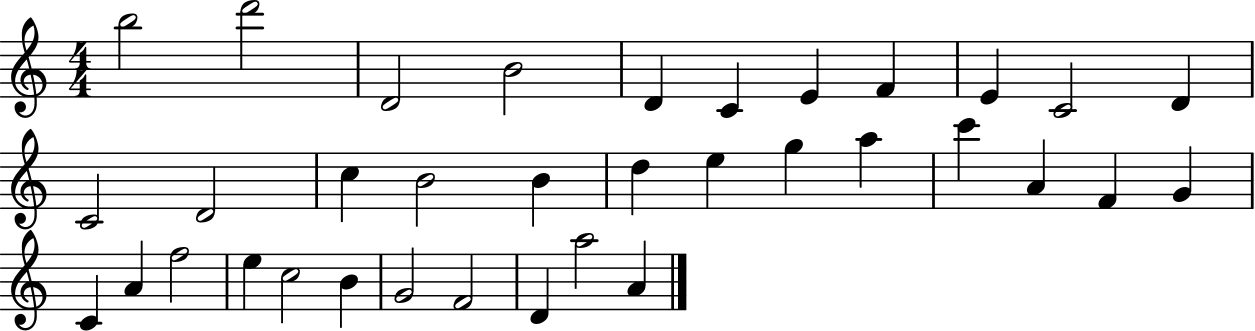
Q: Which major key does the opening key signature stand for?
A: C major